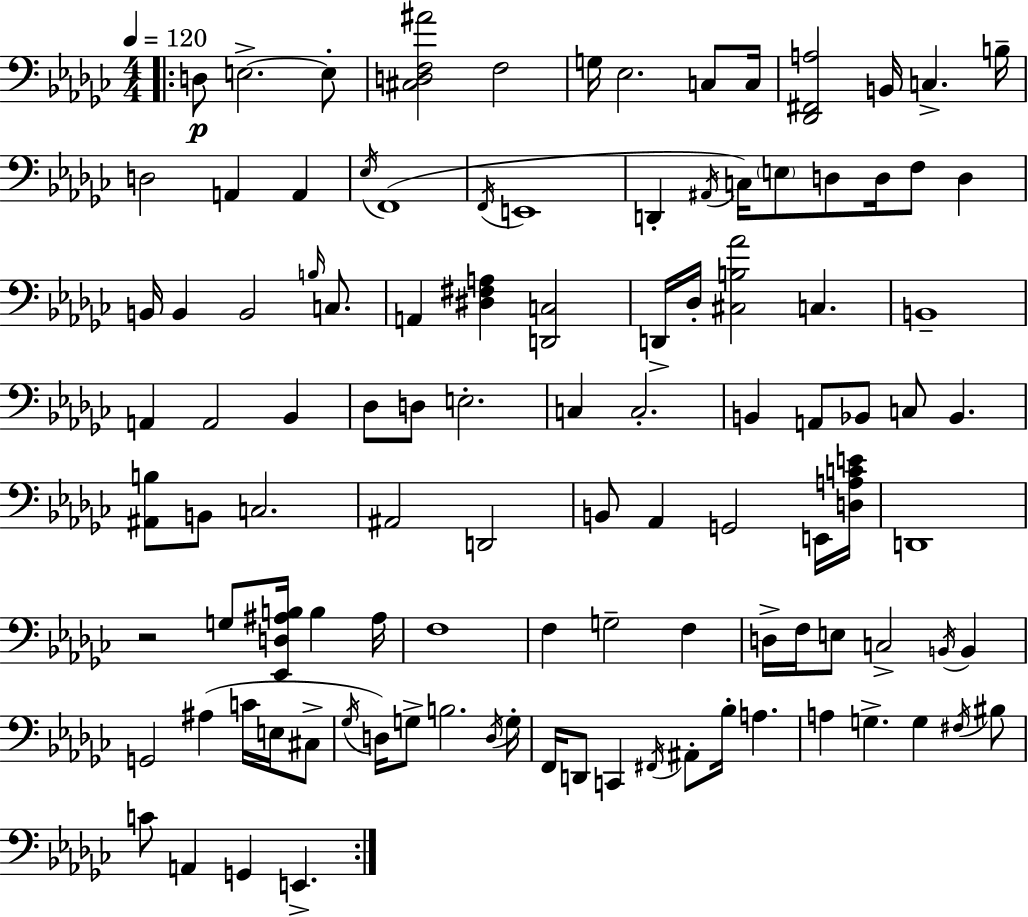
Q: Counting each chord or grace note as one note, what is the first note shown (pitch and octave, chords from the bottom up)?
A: D3